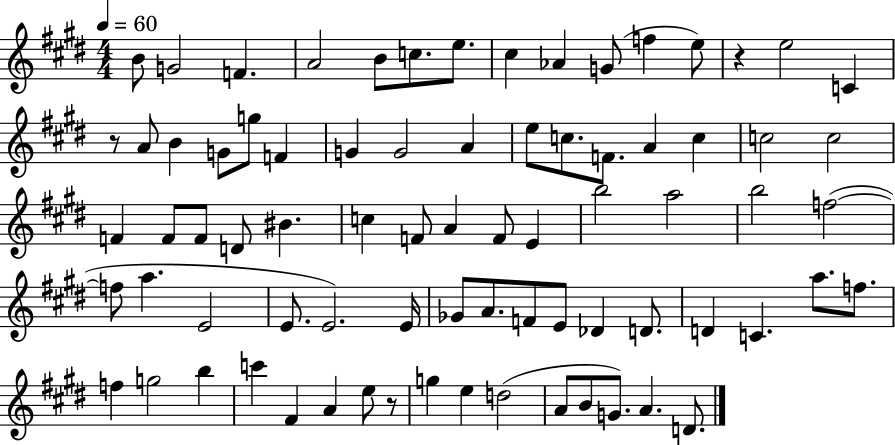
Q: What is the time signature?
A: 4/4